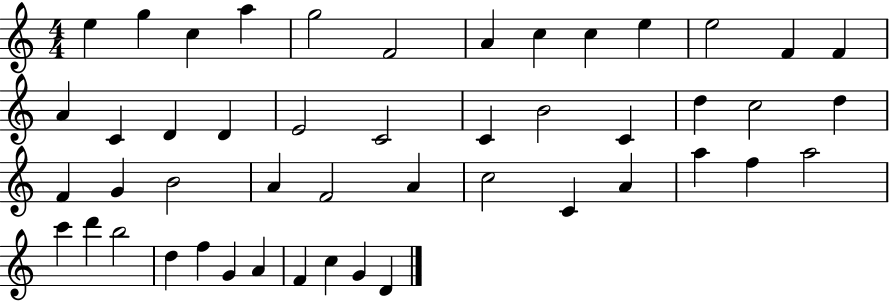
{
  \clef treble
  \numericTimeSignature
  \time 4/4
  \key c \major
  e''4 g''4 c''4 a''4 | g''2 f'2 | a'4 c''4 c''4 e''4 | e''2 f'4 f'4 | \break a'4 c'4 d'4 d'4 | e'2 c'2 | c'4 b'2 c'4 | d''4 c''2 d''4 | \break f'4 g'4 b'2 | a'4 f'2 a'4 | c''2 c'4 a'4 | a''4 f''4 a''2 | \break c'''4 d'''4 b''2 | d''4 f''4 g'4 a'4 | f'4 c''4 g'4 d'4 | \bar "|."
}